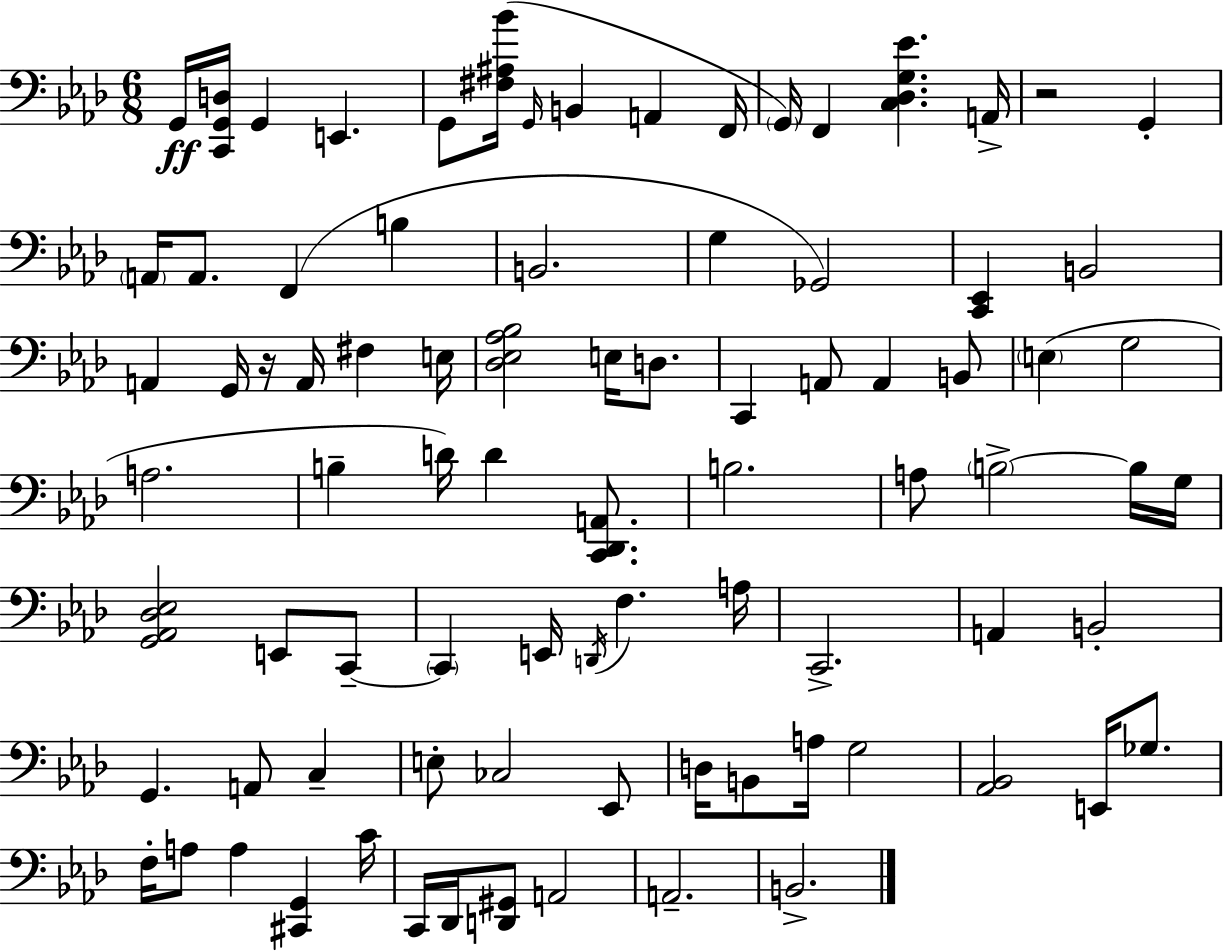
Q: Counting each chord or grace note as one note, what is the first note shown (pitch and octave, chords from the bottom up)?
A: G2